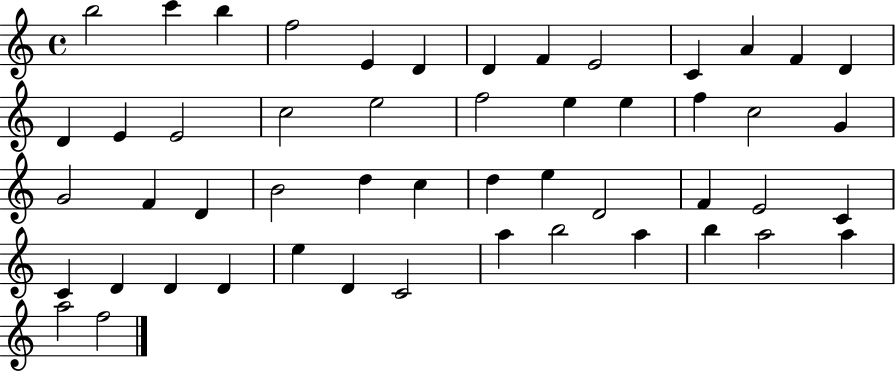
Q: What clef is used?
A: treble